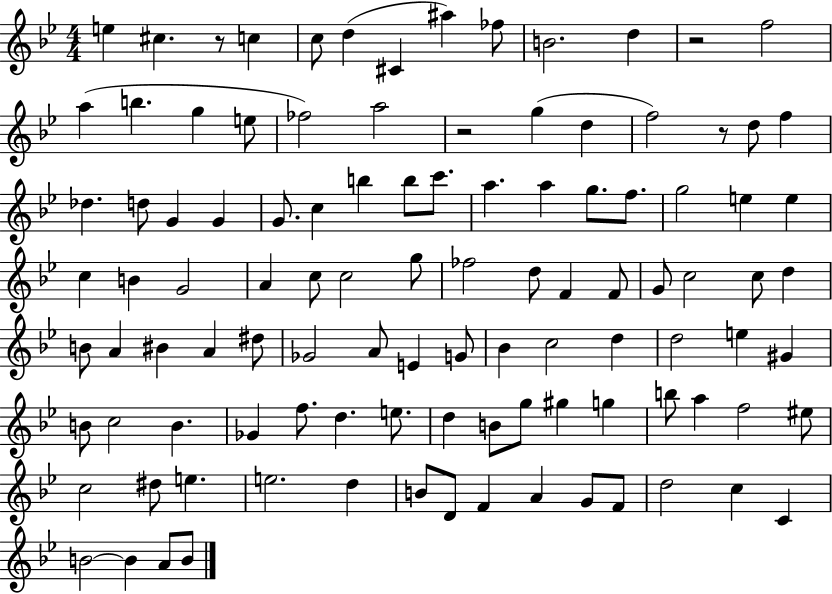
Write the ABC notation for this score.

X:1
T:
M:4/4
L:1/8
K:Bb
=e2 ^c3 z =c2 | c (d2 ^C2 ^a2) _f | =B6 d2 | z4 f4 |
(a2 =b3 g2 =e | _f4) a4 | z4 (g2 d2 | f4) z d f2 |
_d3 =d G2 G2 | G3/2 c2 =b2 =b c'3/2 | a3 a2 g3/2 f3/2 | g4 =e2 =e2 |
c2 =B2 G4 | A2 c c4 g | _f4 d =F2 =F | G c4 c d2 |
=B A2 ^B2 A2 ^d | _G4 A =E2 =G | B2 c4 d2 | d4 =e2 ^G2 |
=B c4 =B3 | _G2 f3/2 d3 =e3/2 | d2 =B g ^g2 =g2 | =b a2 f4 ^e |
c4 ^d =e3 | =e6 d2 | =B D F2 A2 G F | d4 c2 C2 |
=B4- =B2 A =B |]